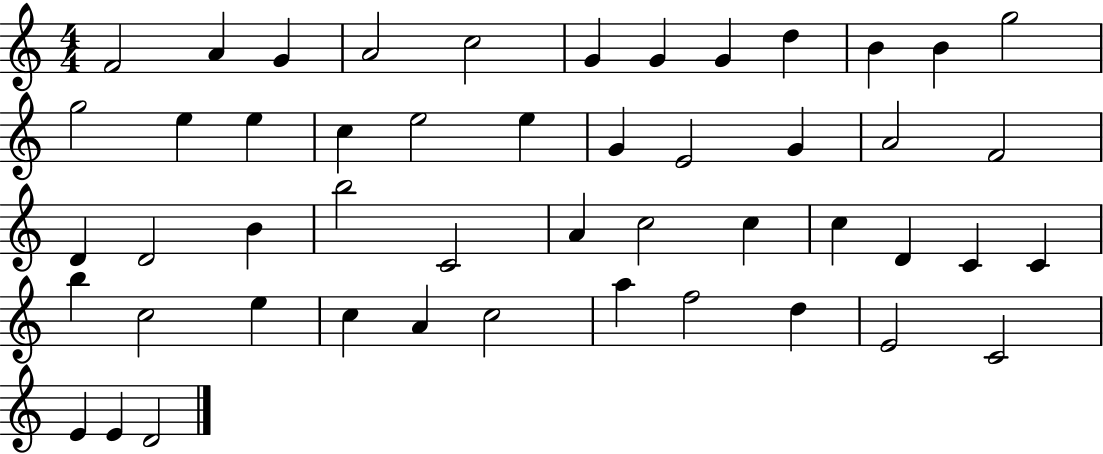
X:1
T:
M:4/4
L:1/8
K:C
F4 A2 G2 | A4 c4 | G2 G2 G2 d2 | B2 B2 g4 |
g4 e2 e2 | c2 e4 e2 | G2 E4 G2 | A4 F4 |
D2 D4 B2 | b4 C4 | A2 c4 c2 | c2 D2 C2 C2 |
b2 c4 e2 | c2 A2 c4 | a2 f4 d2 | E4 C4 |
E2 E2 D4 |]